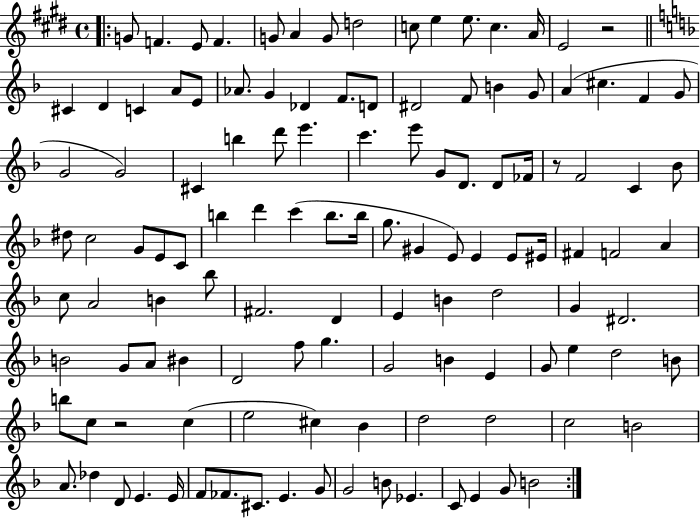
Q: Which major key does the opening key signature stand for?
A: E major